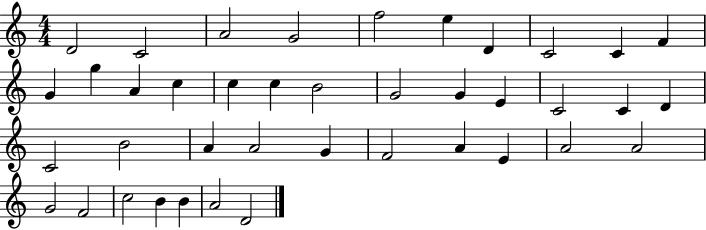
X:1
T:
M:4/4
L:1/8
K:C
D4 C4 | A4 G4 | f4 e2 D2 | C4 C2 F2 |
G2 g2 A2 c2 | c2 c2 B4 | G4 G2 E2 | C4 C2 D2 |
C4 B4 | A2 A4 G2 | F4 A2 E2 | A4 A4 |
G4 F4 | c4 B2 B2 | A4 D4 |]